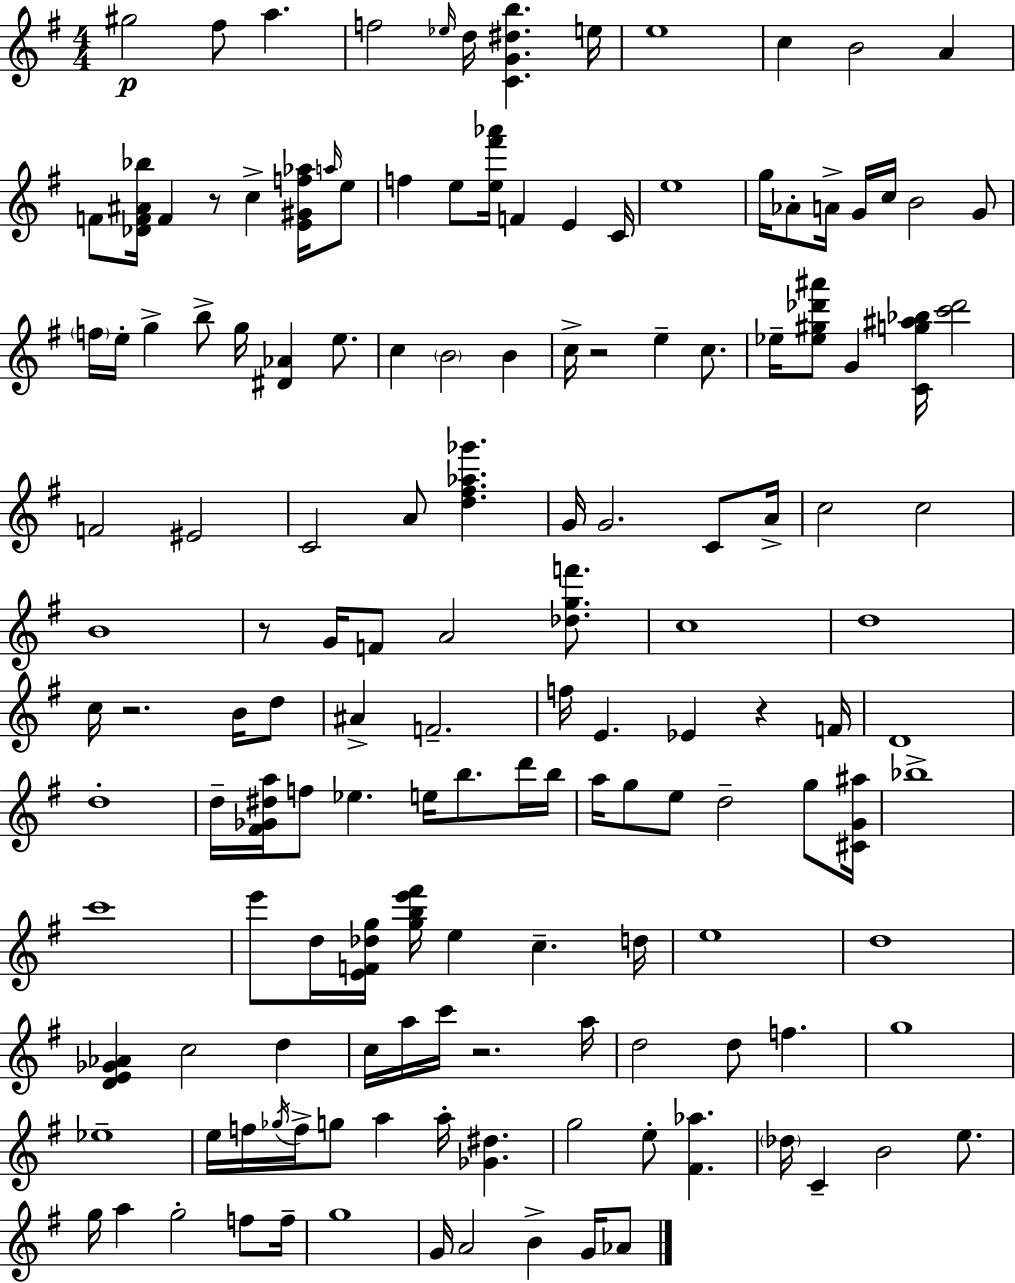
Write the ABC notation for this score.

X:1
T:
M:4/4
L:1/8
K:Em
!p!^g4 f a3 | =f4 {_e/2} d/2 [CG^db]3 =e/2 | e8 | c2 B4 A2 |
=F [_D=F^A_b]/2 =F2 z !accent!c2 [E^G=f_a]/2 {=a/2} e | =f2 e [e^f'_a']/2 =F2 E2 C/2 | e8 | g/2 ._A !accent!=A/2 G/2 c/2 B4 G |
=f/2 .e/2 !accent!g2 !accent!b g/2 [^D_A]2 e3/2 | c2 B4 B2 | !accent!c/2 z4 !tenuto!e2 c3/2 | !tenuto!_e/2 [_e^g_d'^a'] =G2 [C=g^a_b]/2 [c'_d']4 |
=F4 ^E4 | C4 A [df_a_g']3 | G/2 G6 C !accent!A/2 | c4 c4 |
B8 | z G/2 =F A4 [_dg=f']3/2 | c8 | d8 |
c/2 z6 B/2 d | !accent!^A2 !tenuto!=F6 | =f/2 E3 _E2 z2 =F/2 | D8 |
.d8 | !tenuto!d/2 [F_G^da]/2 =f _e3 =e/2 b3/2 =d'/2 b/2 | a/2 g e !tenuto!d4 g [^CG^a]/2 | !accent!_b8 |
c'8 | e' d/2 [E=F_dg]/2 [gbe'^f']/2 e2 !tenuto!c3 =d/2 | e8 | d8 |
[DE_G_A]2 c4 d2 | c/2 a/2 c'/2 z6 a/2 | d4 d =f3 | g8 |
!tenuto!_e8 | e/2 =f/2 {/_g/2} !accent!=f/2 =g a2 .a/2 [_G^d]3 | g4 .e [F_a]3 | _d/2 !tenuto!C2 B4 e3/2 |
g/2 a2 .g4 =f !tenuto!=f/2 | g8 | G/2 A4 !accent!B2 G/2 _A |]